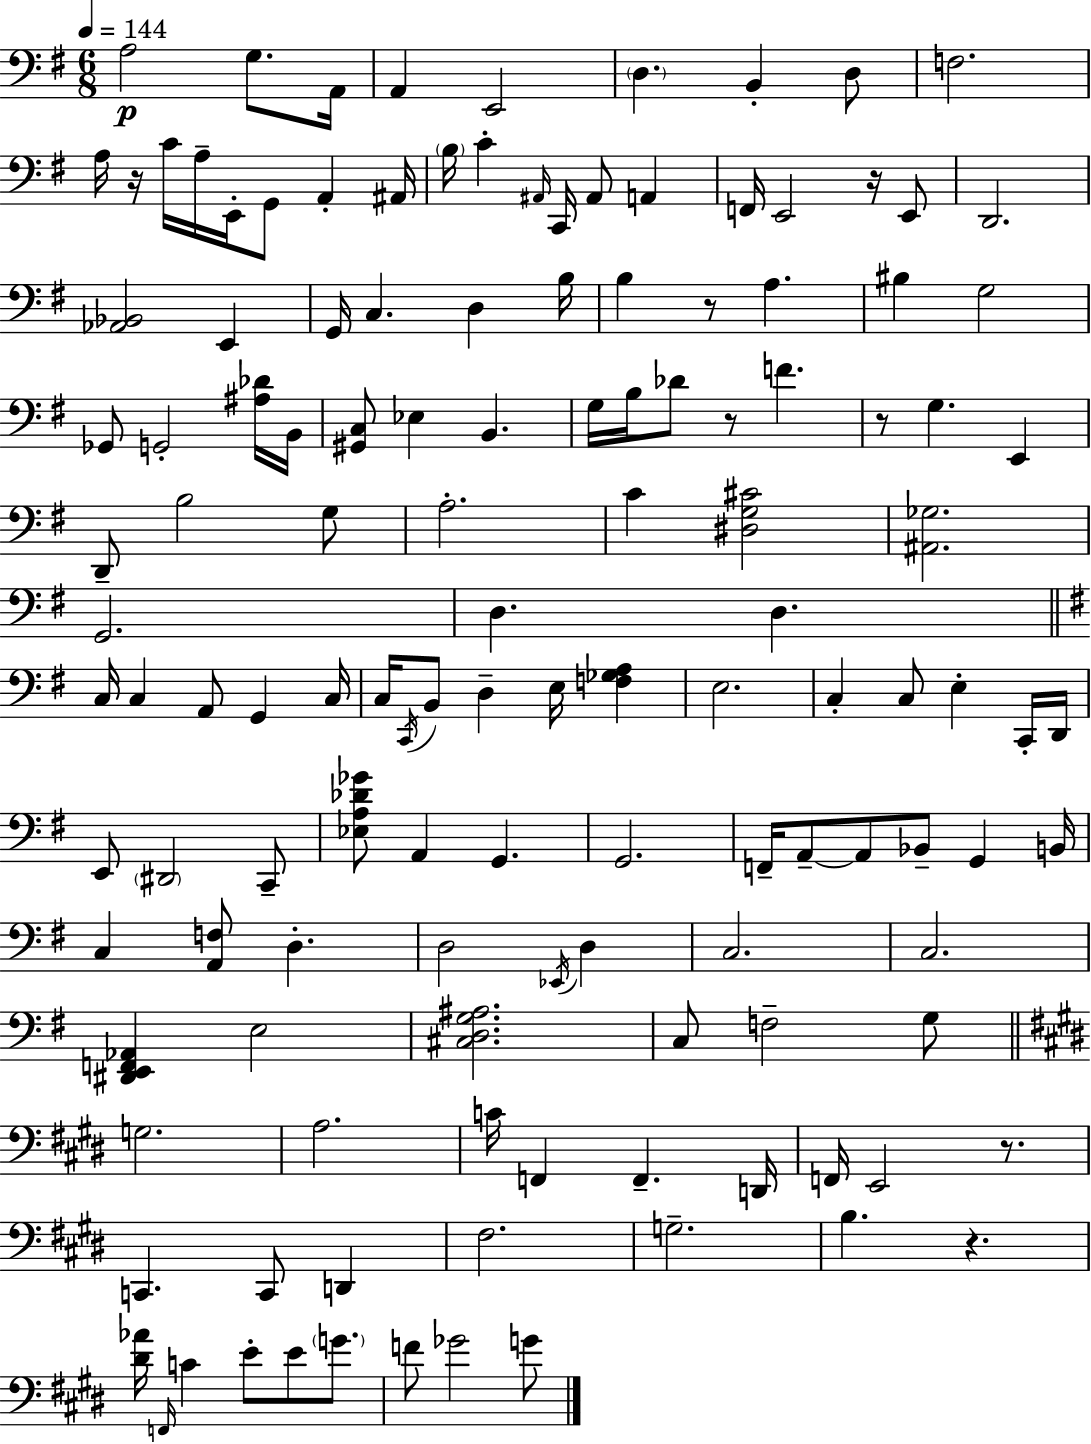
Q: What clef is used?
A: bass